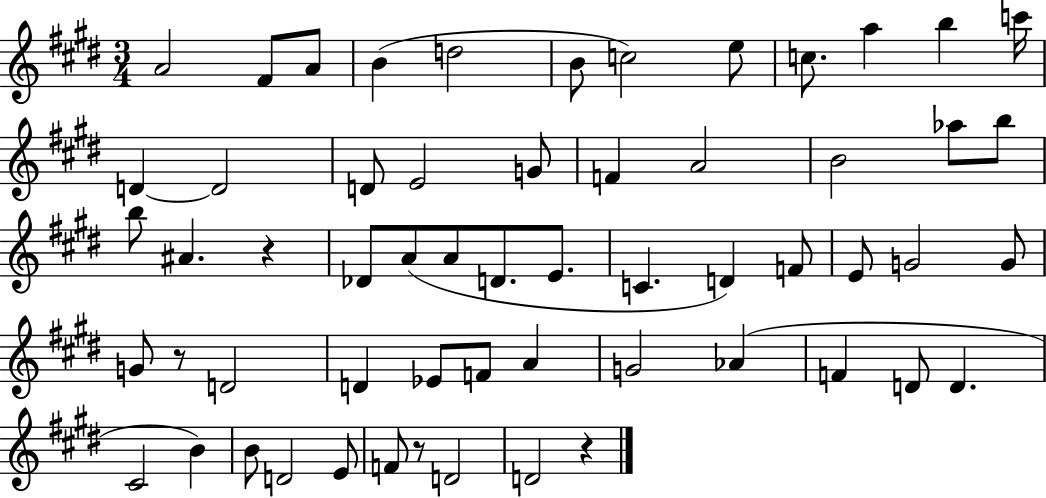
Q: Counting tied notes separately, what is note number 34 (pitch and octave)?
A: G4